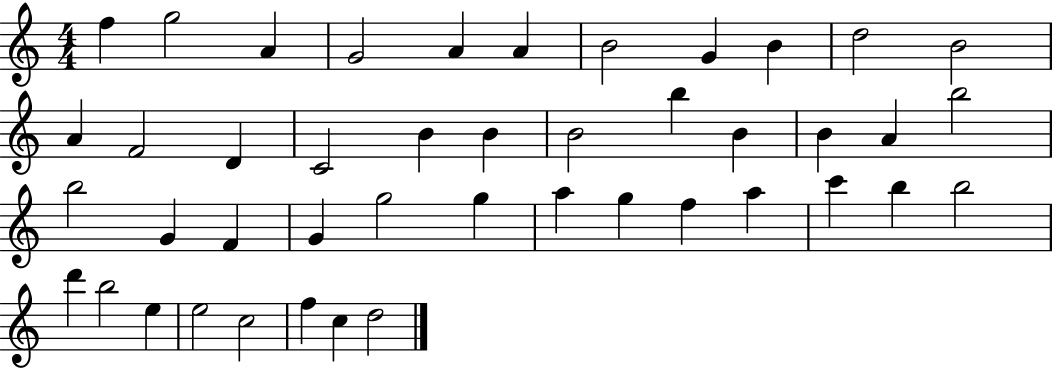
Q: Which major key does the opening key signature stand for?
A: C major